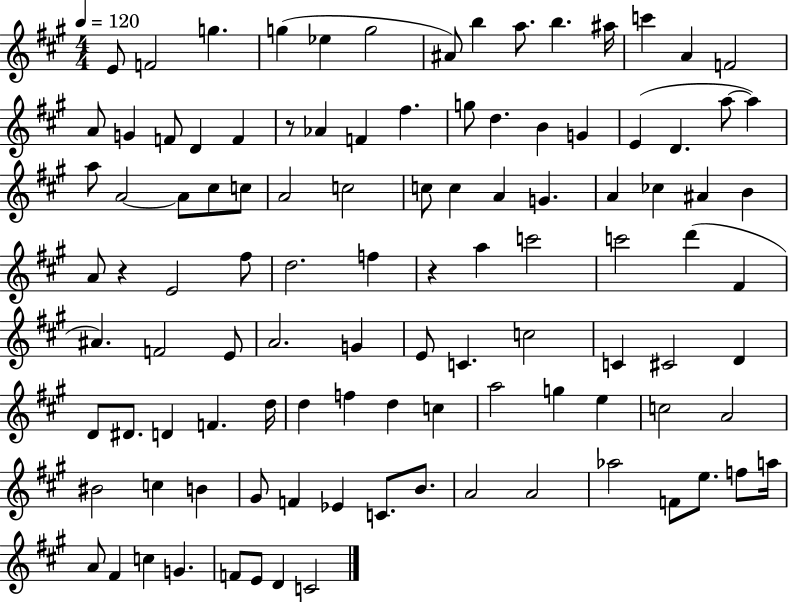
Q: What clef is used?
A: treble